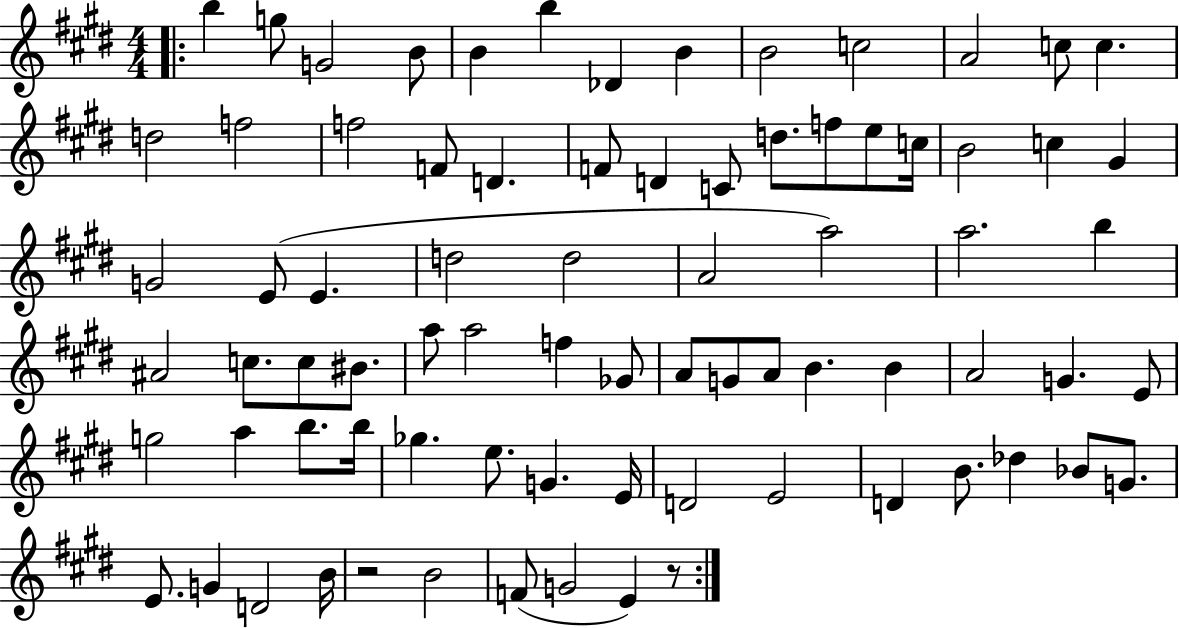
B5/q G5/e G4/h B4/e B4/q B5/q Db4/q B4/q B4/h C5/h A4/h C5/e C5/q. D5/h F5/h F5/h F4/e D4/q. F4/e D4/q C4/e D5/e. F5/e E5/e C5/s B4/h C5/q G#4/q G4/h E4/e E4/q. D5/h D5/h A4/h A5/h A5/h. B5/q A#4/h C5/e. C5/e B#4/e. A5/e A5/h F5/q Gb4/e A4/e G4/e A4/e B4/q. B4/q A4/h G4/q. E4/e G5/h A5/q B5/e. B5/s Gb5/q. E5/e. G4/q. E4/s D4/h E4/h D4/q B4/e. Db5/q Bb4/e G4/e. E4/e. G4/q D4/h B4/s R/h B4/h F4/e G4/h E4/q R/e